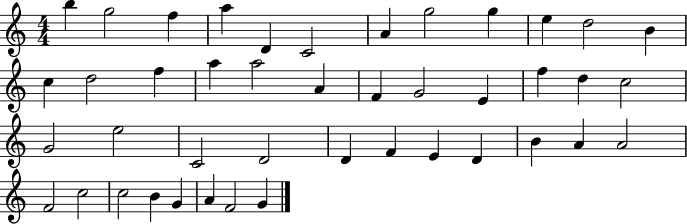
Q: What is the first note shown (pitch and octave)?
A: B5